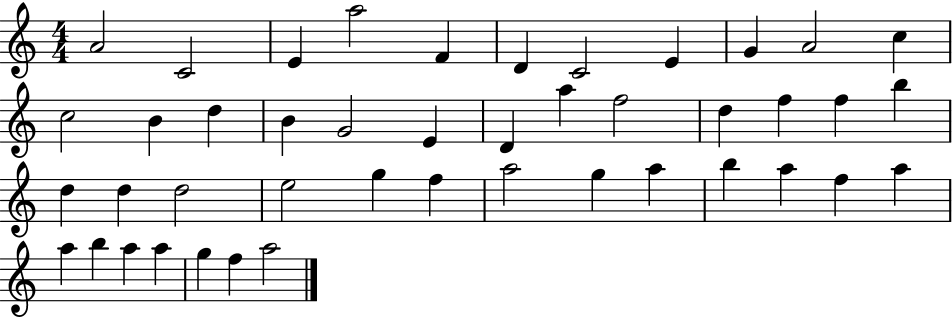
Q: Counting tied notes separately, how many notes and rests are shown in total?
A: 44